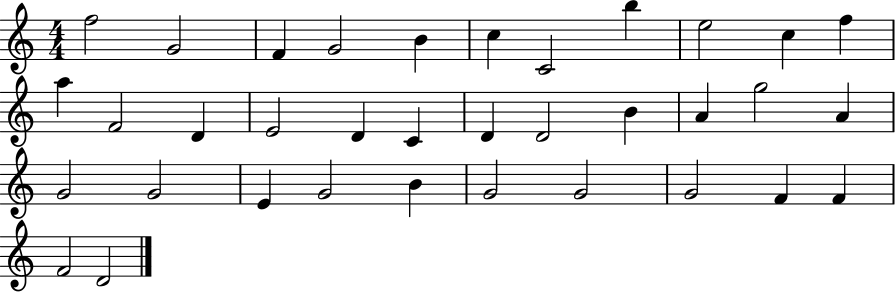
{
  \clef treble
  \numericTimeSignature
  \time 4/4
  \key c \major
  f''2 g'2 | f'4 g'2 b'4 | c''4 c'2 b''4 | e''2 c''4 f''4 | \break a''4 f'2 d'4 | e'2 d'4 c'4 | d'4 d'2 b'4 | a'4 g''2 a'4 | \break g'2 g'2 | e'4 g'2 b'4 | g'2 g'2 | g'2 f'4 f'4 | \break f'2 d'2 | \bar "|."
}